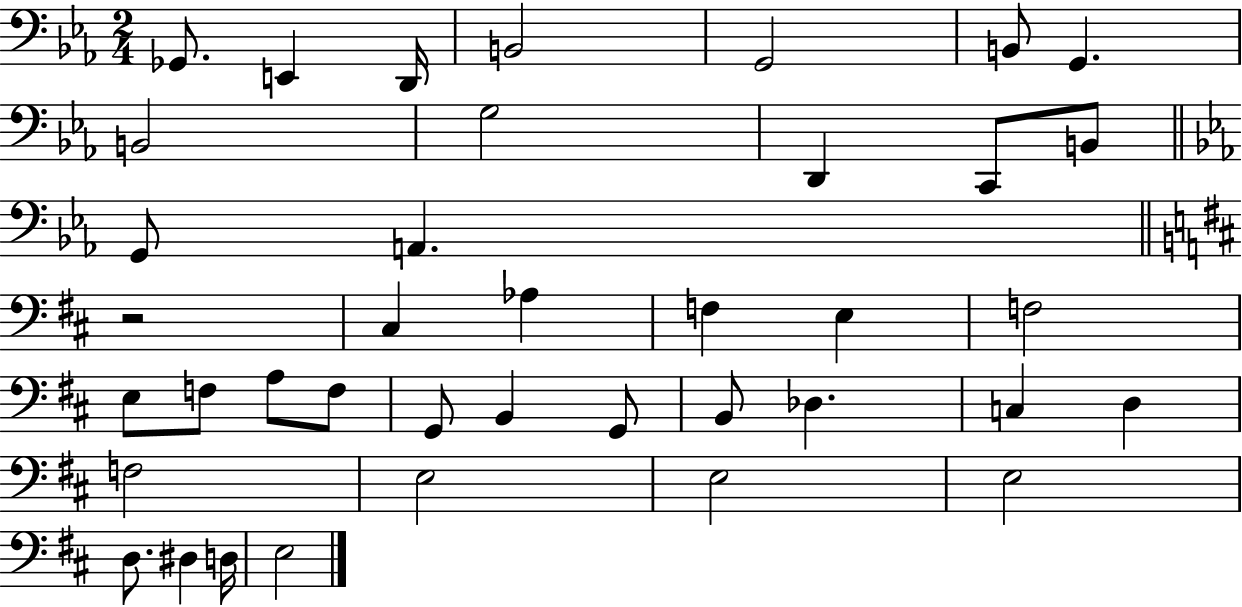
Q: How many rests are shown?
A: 1